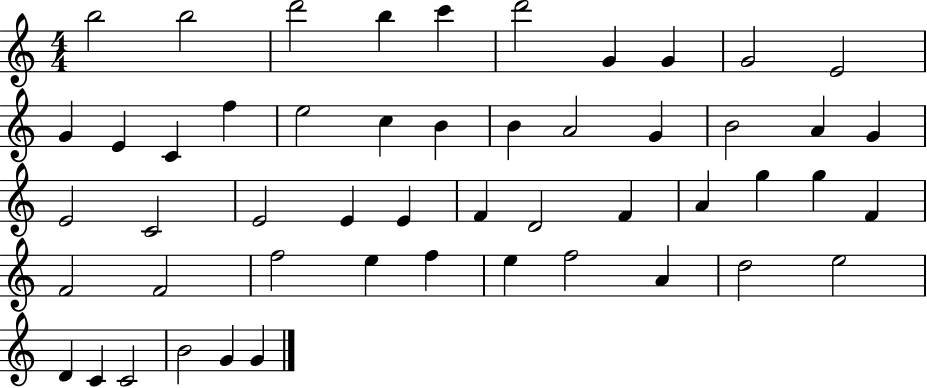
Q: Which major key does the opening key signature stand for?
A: C major